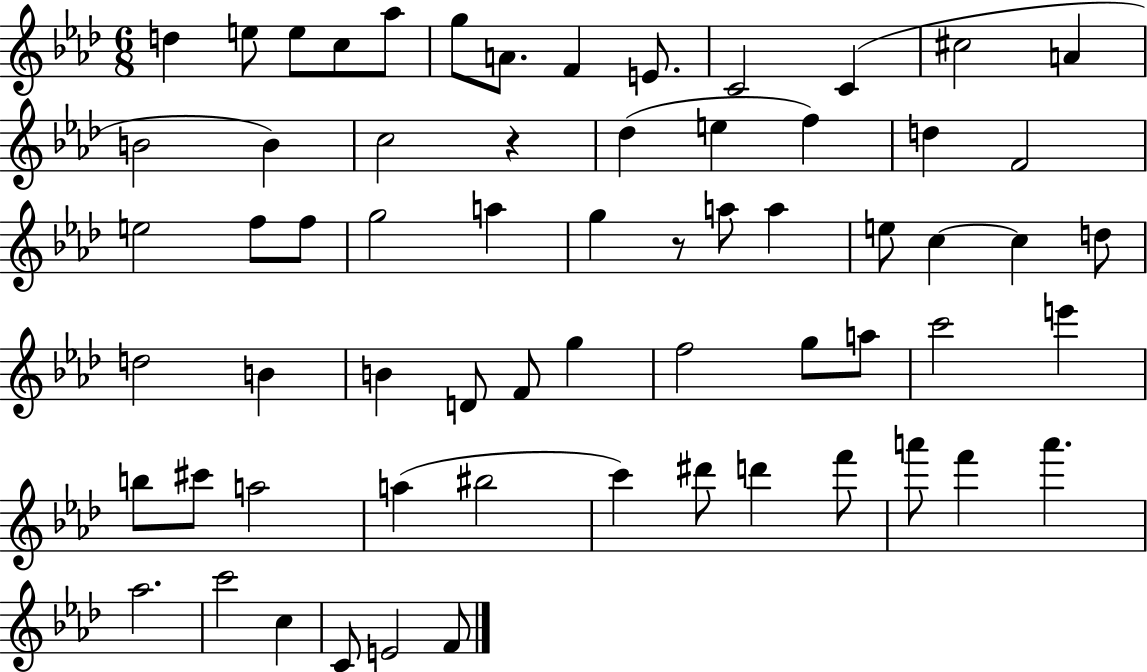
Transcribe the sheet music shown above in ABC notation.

X:1
T:
M:6/8
L:1/8
K:Ab
=d2 =e =e c a | g =A3/2 F2 =E3/2 | C4 (C2 | ^c4 =A2 |
=B4 =B2) | c4 z2 | (d2 =e2 f2) | =d2 F4 |
=e4 f f | g4 =a2 | g2 z =a =a2 | =e c2- c2 =d |
=d4 =B2 | =B2 =D F g2 | f4 g =a | c'4 =e'2 |
=b ^c' =a4 | (=a2 ^b4 | c'2) ^d' =d'2 f' | =a' f'2 =a'3 |
a6 | c'4 c2 | C =E4 F |]